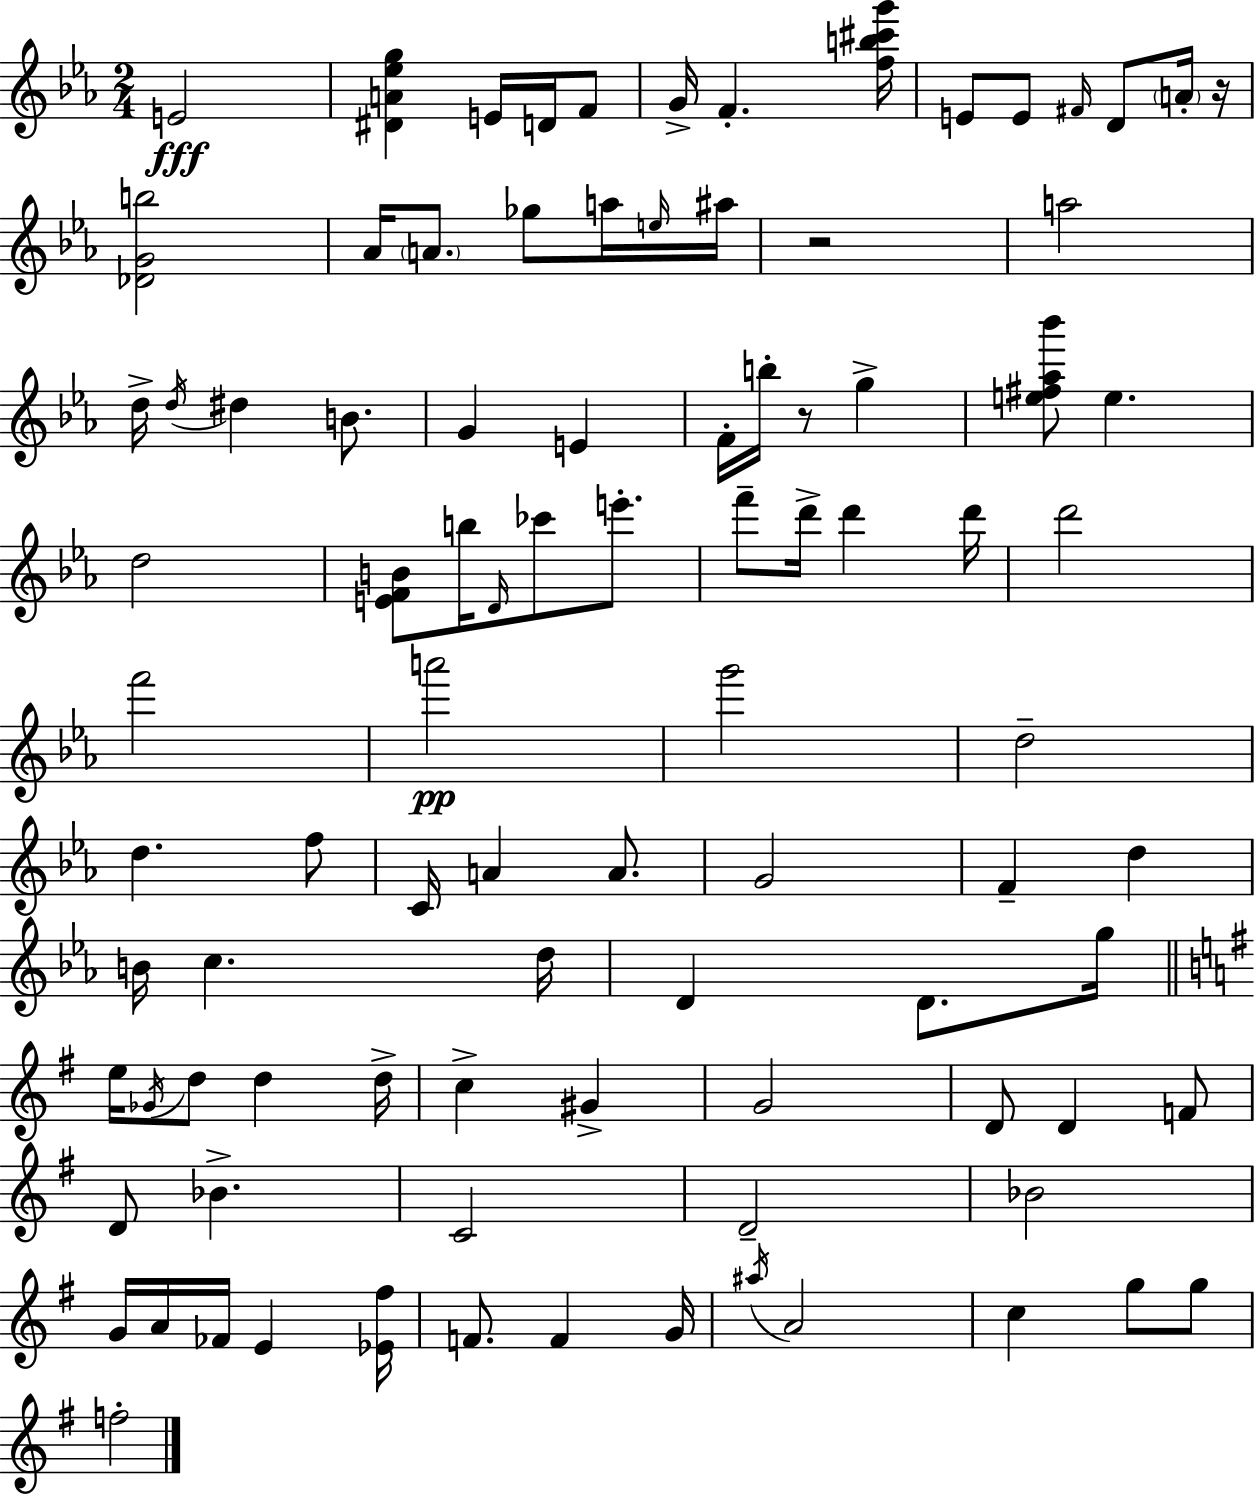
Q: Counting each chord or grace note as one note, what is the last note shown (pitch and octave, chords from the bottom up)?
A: F5